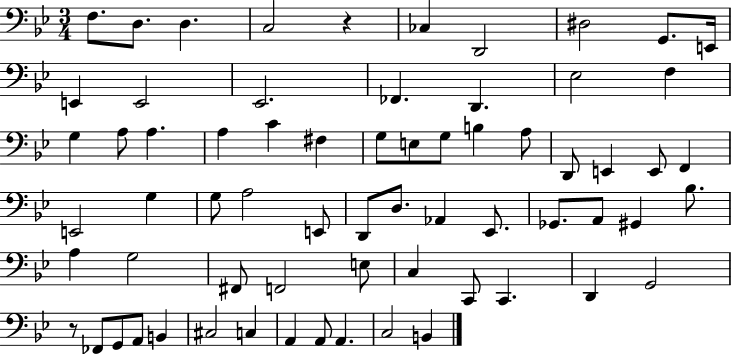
F3/e. D3/e. D3/q. C3/h R/q Cb3/q D2/h D#3/h G2/e. E2/s E2/q E2/h Eb2/h. Fb2/q. D2/q. Eb3/h F3/q G3/q A3/e A3/q. A3/q C4/q F#3/q G3/e E3/e G3/e B3/q A3/e D2/e E2/q E2/e F2/q E2/h G3/q G3/e A3/h E2/e D2/e D3/e. Ab2/q Eb2/e. Gb2/e. A2/e G#2/q Bb3/e. A3/q G3/h F#2/e F2/h E3/e C3/q C2/e C2/q. D2/q G2/h R/e Fb2/e G2/e A2/e B2/q C#3/h C3/q A2/q A2/e A2/q. C3/h B2/q